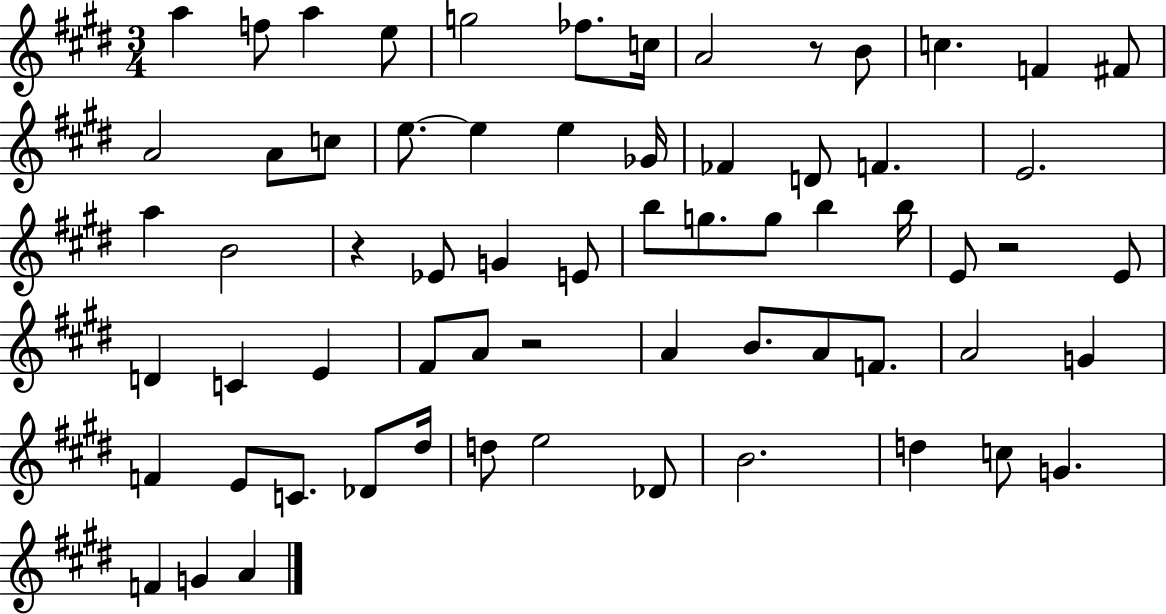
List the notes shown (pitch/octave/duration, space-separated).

A5/q F5/e A5/q E5/e G5/h Fb5/e. C5/s A4/h R/e B4/e C5/q. F4/q F#4/e A4/h A4/e C5/e E5/e. E5/q E5/q Gb4/s Fb4/q D4/e F4/q. E4/h. A5/q B4/h R/q Eb4/e G4/q E4/e B5/e G5/e. G5/e B5/q B5/s E4/e R/h E4/e D4/q C4/q E4/q F#4/e A4/e R/h A4/q B4/e. A4/e F4/e. A4/h G4/q F4/q E4/e C4/e. Db4/e D#5/s D5/e E5/h Db4/e B4/h. D5/q C5/e G4/q. F4/q G4/q A4/q